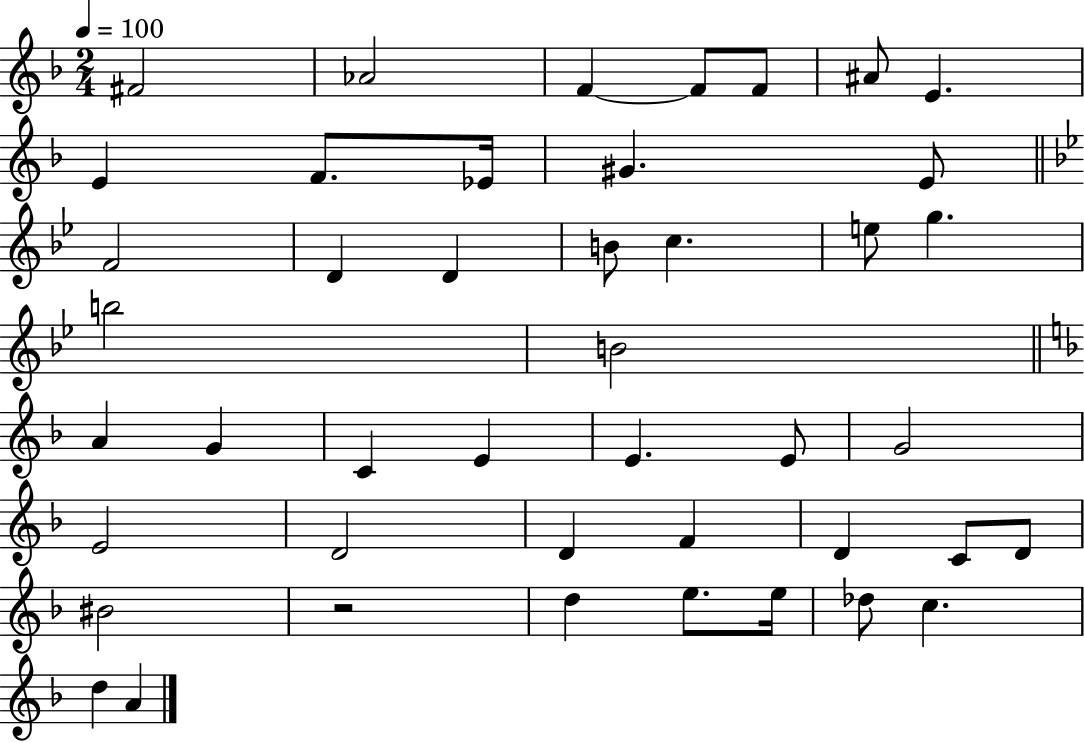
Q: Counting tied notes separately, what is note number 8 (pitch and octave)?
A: E4